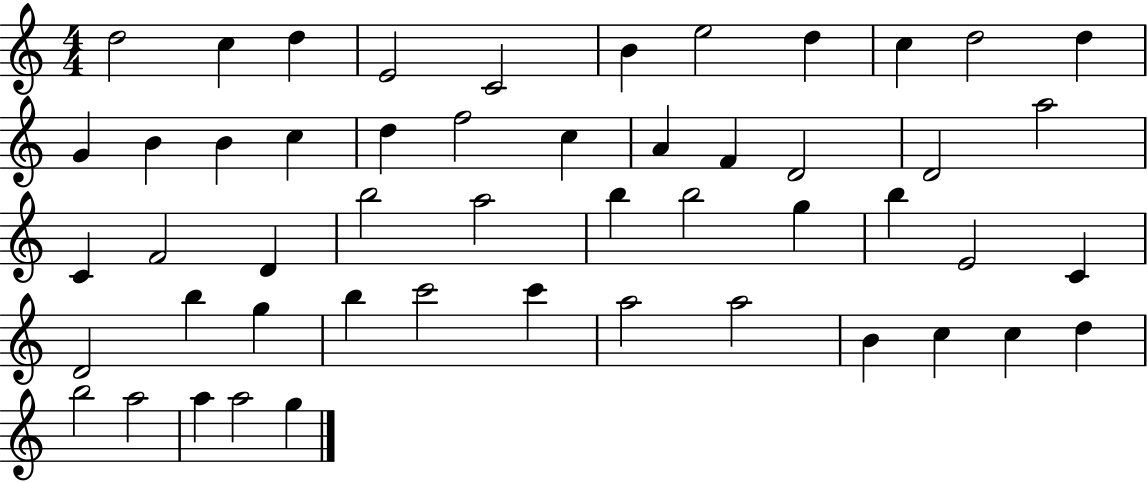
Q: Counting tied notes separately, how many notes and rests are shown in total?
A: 51